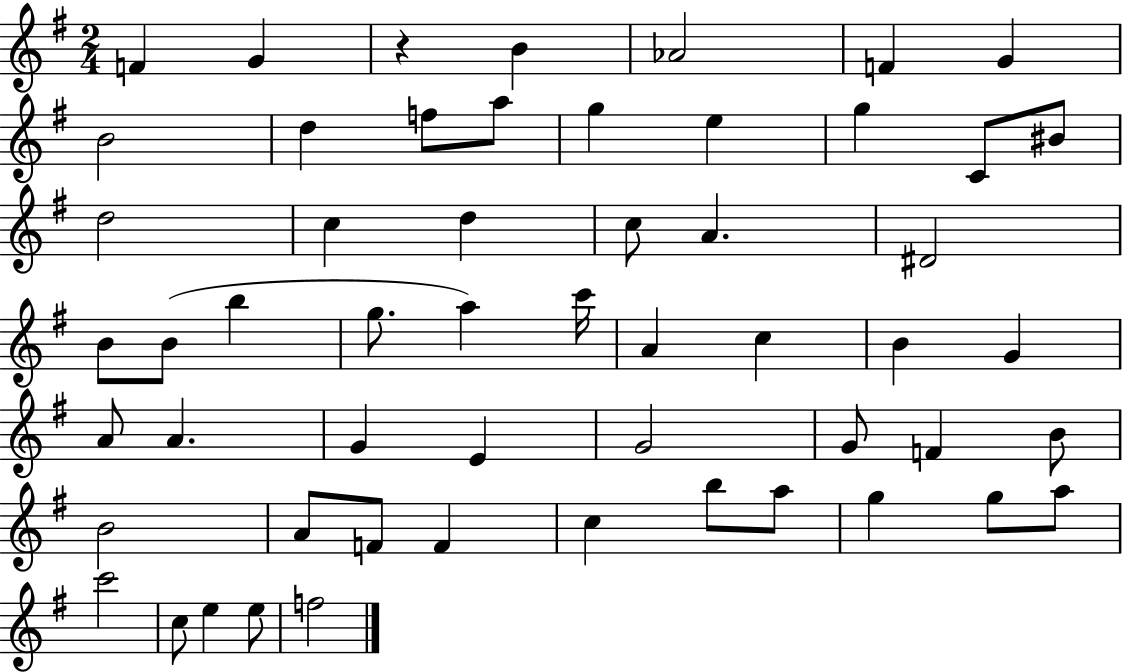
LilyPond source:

{
  \clef treble
  \numericTimeSignature
  \time 2/4
  \key g \major
  f'4 g'4 | r4 b'4 | aes'2 | f'4 g'4 | \break b'2 | d''4 f''8 a''8 | g''4 e''4 | g''4 c'8 bis'8 | \break d''2 | c''4 d''4 | c''8 a'4. | dis'2 | \break b'8 b'8( b''4 | g''8. a''4) c'''16 | a'4 c''4 | b'4 g'4 | \break a'8 a'4. | g'4 e'4 | g'2 | g'8 f'4 b'8 | \break b'2 | a'8 f'8 f'4 | c''4 b''8 a''8 | g''4 g''8 a''8 | \break c'''2 | c''8 e''4 e''8 | f''2 | \bar "|."
}